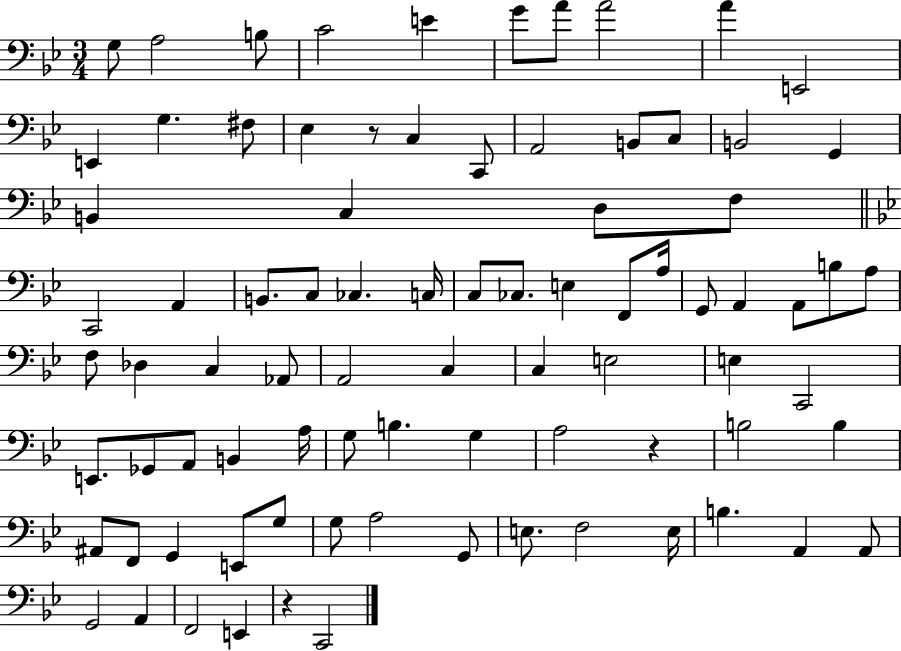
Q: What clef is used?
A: bass